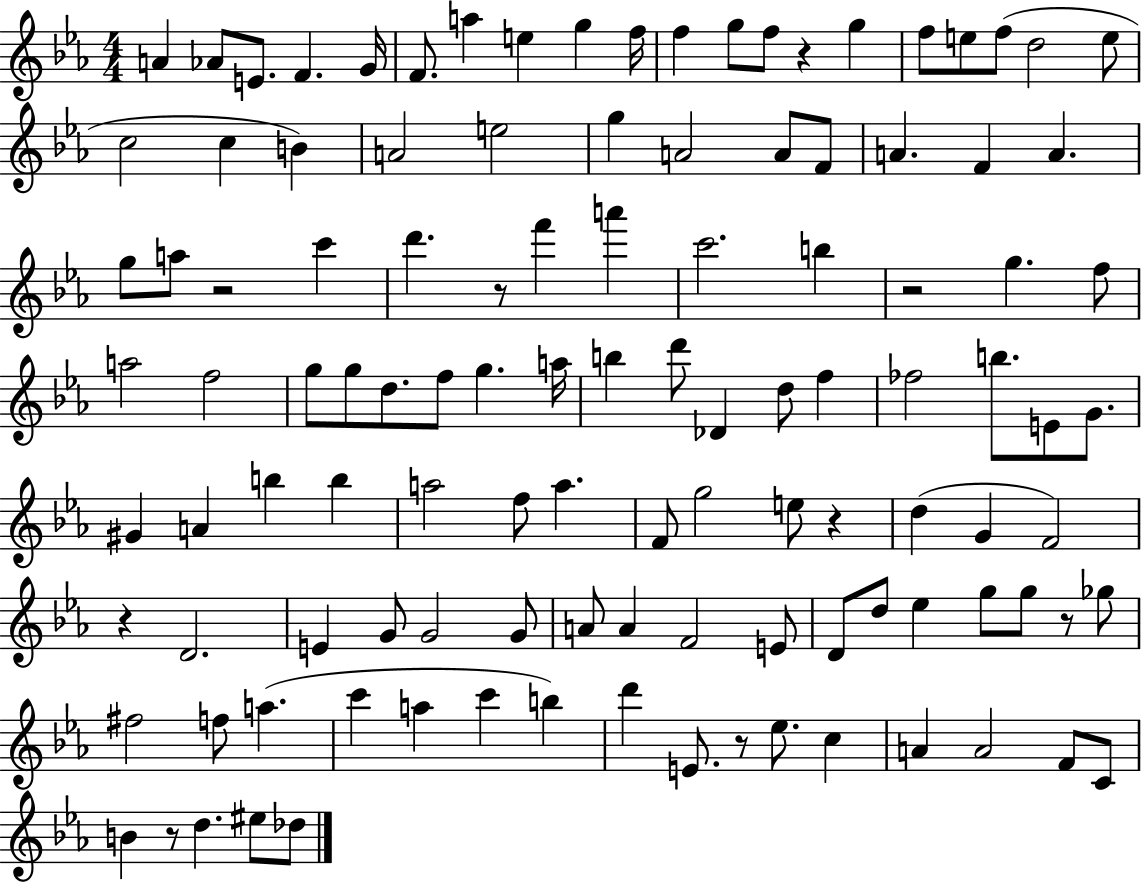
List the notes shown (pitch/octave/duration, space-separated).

A4/q Ab4/e E4/e. F4/q. G4/s F4/e. A5/q E5/q G5/q F5/s F5/q G5/e F5/e R/q G5/q F5/e E5/e F5/e D5/h E5/e C5/h C5/q B4/q A4/h E5/h G5/q A4/h A4/e F4/e A4/q. F4/q A4/q. G5/e A5/e R/h C6/q D6/q. R/e F6/q A6/q C6/h. B5/q R/h G5/q. F5/e A5/h F5/h G5/e G5/e D5/e. F5/e G5/q. A5/s B5/q D6/e Db4/q D5/e F5/q Fb5/h B5/e. E4/e G4/e. G#4/q A4/q B5/q B5/q A5/h F5/e A5/q. F4/e G5/h E5/e R/q D5/q G4/q F4/h R/q D4/h. E4/q G4/e G4/h G4/e A4/e A4/q F4/h E4/e D4/e D5/e Eb5/q G5/e G5/e R/e Gb5/e F#5/h F5/e A5/q. C6/q A5/q C6/q B5/q D6/q E4/e. R/e Eb5/e. C5/q A4/q A4/h F4/e C4/e B4/q R/e D5/q. E#5/e Db5/e